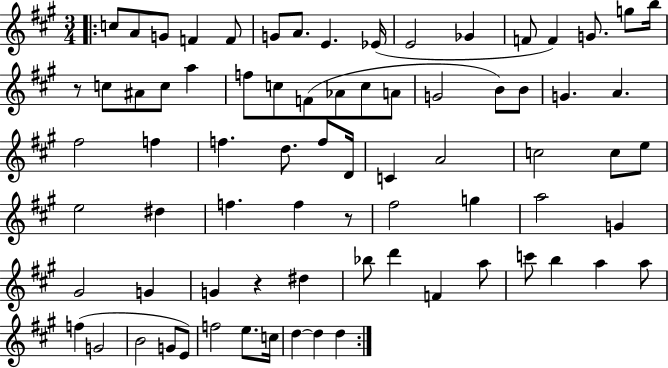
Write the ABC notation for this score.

X:1
T:
M:3/4
L:1/8
K:A
|: =c A =G =F2 =F | =G A3/2 E3 (_E/2 | E4 _G2 | =F =F2) =G3/2 =g b/2 |
z =c ^A =c =a2 | =f =c (=F _A =c =A | =G4 B) B | =G3 A3 |
f4 =f2 | =f3 d3/2 =f D/2 | =C2 A4 | =c4 =c e |
e4 ^d2 | =f3 =f2 z | f4 =g2 | a4 =G2 |
G4 =G2 | =G2 z2 ^d2 | _b d'2 =F2 a | =c' b2 a2 a |
(=f2 =G4 | B4 =G E) | =f4 e3/2 =c/2 | d2- d2 d2 :|